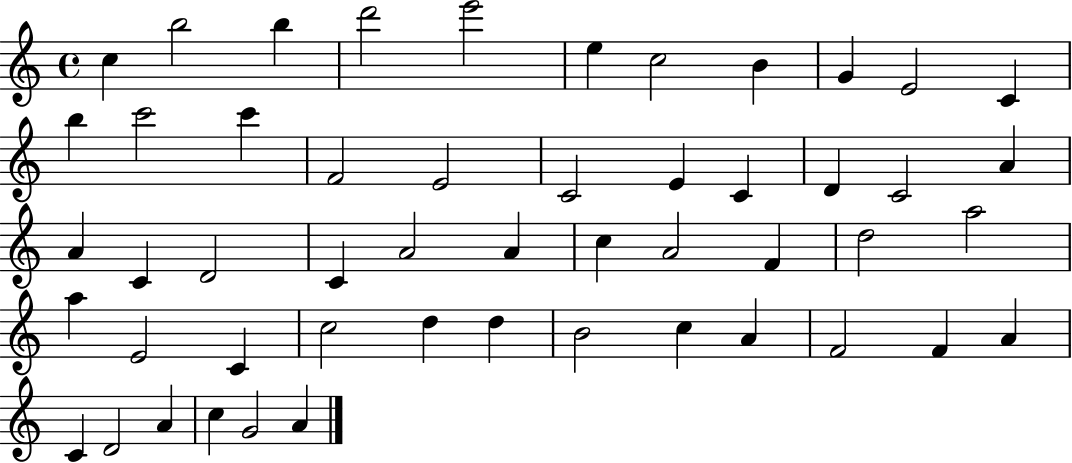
{
  \clef treble
  \time 4/4
  \defaultTimeSignature
  \key c \major
  c''4 b''2 b''4 | d'''2 e'''2 | e''4 c''2 b'4 | g'4 e'2 c'4 | \break b''4 c'''2 c'''4 | f'2 e'2 | c'2 e'4 c'4 | d'4 c'2 a'4 | \break a'4 c'4 d'2 | c'4 a'2 a'4 | c''4 a'2 f'4 | d''2 a''2 | \break a''4 e'2 c'4 | c''2 d''4 d''4 | b'2 c''4 a'4 | f'2 f'4 a'4 | \break c'4 d'2 a'4 | c''4 g'2 a'4 | \bar "|."
}